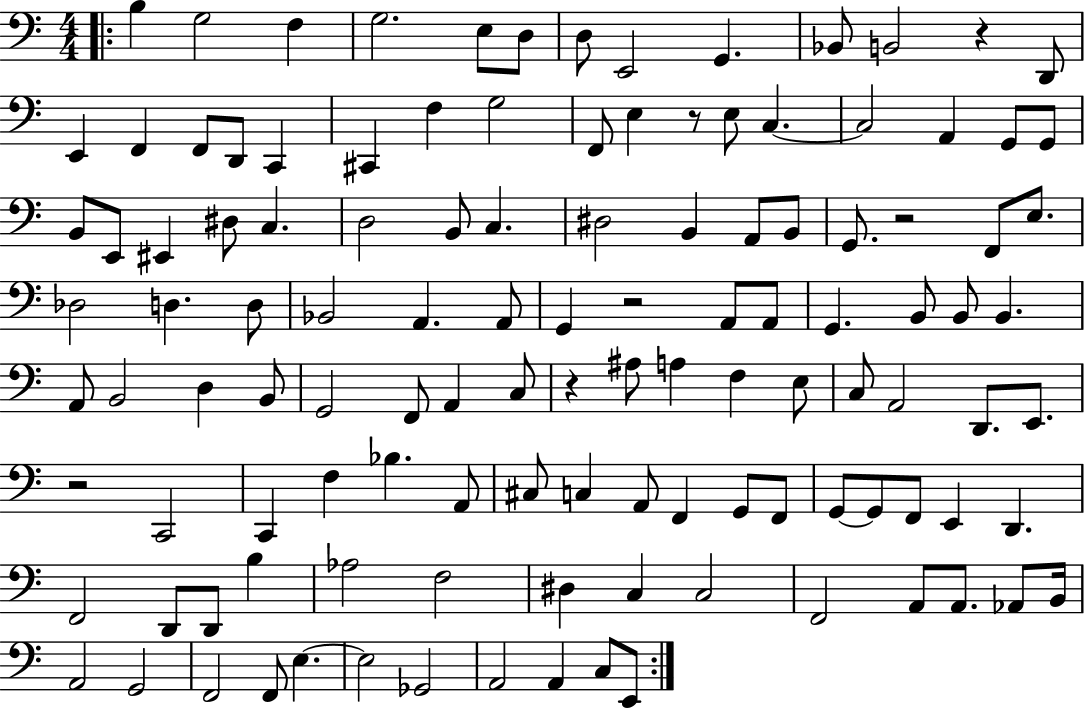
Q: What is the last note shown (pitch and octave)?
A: E2